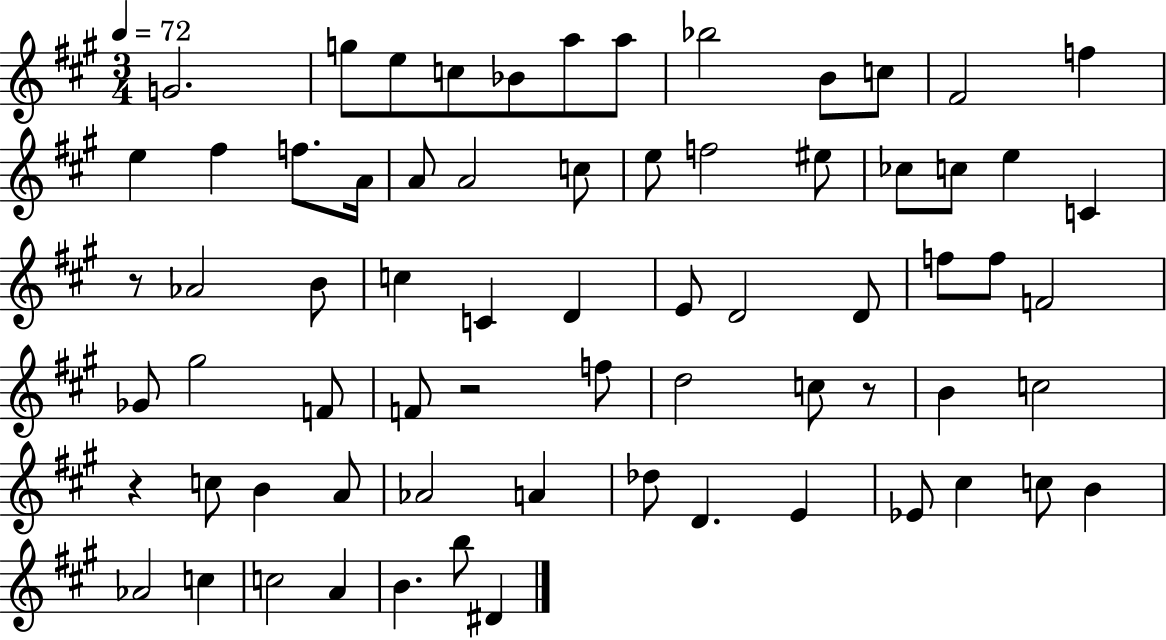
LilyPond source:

{
  \clef treble
  \numericTimeSignature
  \time 3/4
  \key a \major
  \tempo 4 = 72
  g'2. | g''8 e''8 c''8 bes'8 a''8 a''8 | bes''2 b'8 c''8 | fis'2 f''4 | \break e''4 fis''4 f''8. a'16 | a'8 a'2 c''8 | e''8 f''2 eis''8 | ces''8 c''8 e''4 c'4 | \break r8 aes'2 b'8 | c''4 c'4 d'4 | e'8 d'2 d'8 | f''8 f''8 f'2 | \break ges'8 gis''2 f'8 | f'8 r2 f''8 | d''2 c''8 r8 | b'4 c''2 | \break r4 c''8 b'4 a'8 | aes'2 a'4 | des''8 d'4. e'4 | ees'8 cis''4 c''8 b'4 | \break aes'2 c''4 | c''2 a'4 | b'4. b''8 dis'4 | \bar "|."
}